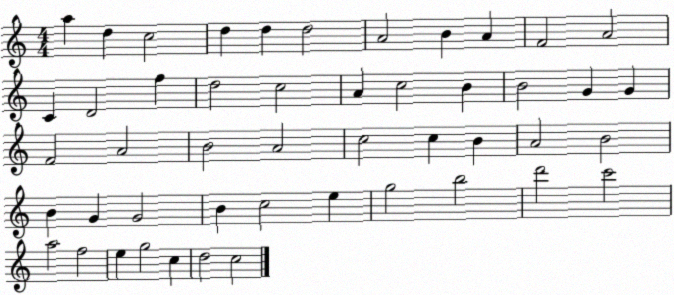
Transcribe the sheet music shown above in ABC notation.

X:1
T:
M:4/4
L:1/8
K:C
a2 d2 c4 | d2 d2 d4 | A4 B2 A2 | F4 A4 |
C2 D4 f2 | d4 c4 | A2 c4 B2 | B4 G2 G2 |
F4 A4 | B4 A4 | c4 c2 B2 | A4 B4 |
B2 G2 G4 | B2 c4 e2 | g4 b4 | d'4 c'4 |
a4 f4 | e2 g4 c2 | d4 c4 |]